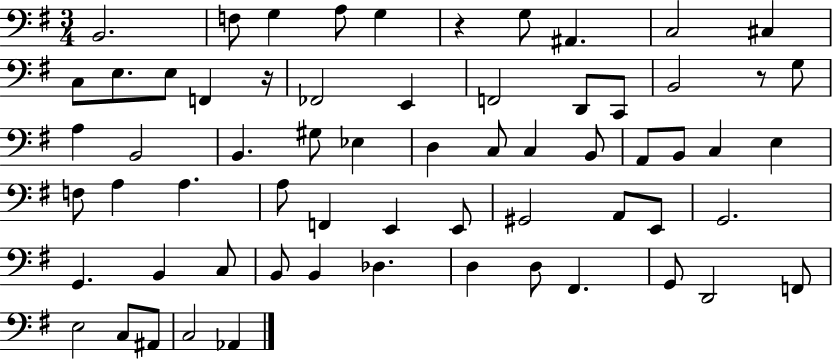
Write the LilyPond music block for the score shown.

{
  \clef bass
  \numericTimeSignature
  \time 3/4
  \key g \major
  b,2. | f8 g4 a8 g4 | r4 g8 ais,4. | c2 cis4 | \break c8 e8. e8 f,4 r16 | fes,2 e,4 | f,2 d,8 c,8 | b,2 r8 g8 | \break a4 b,2 | b,4. gis8 ees4 | d4 c8 c4 b,8 | a,8 b,8 c4 e4 | \break f8 a4 a4. | a8 f,4 e,4 e,8 | gis,2 a,8 e,8 | g,2. | \break g,4. b,4 c8 | b,8 b,4 des4. | d4 d8 fis,4. | g,8 d,2 f,8 | \break e2 c8 ais,8 | c2 aes,4 | \bar "|."
}